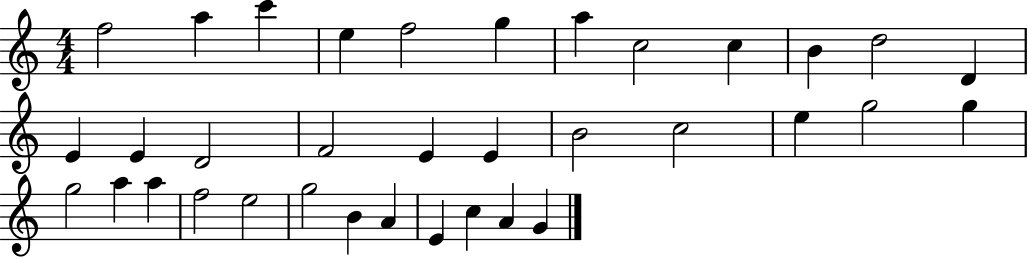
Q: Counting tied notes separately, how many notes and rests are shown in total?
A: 35